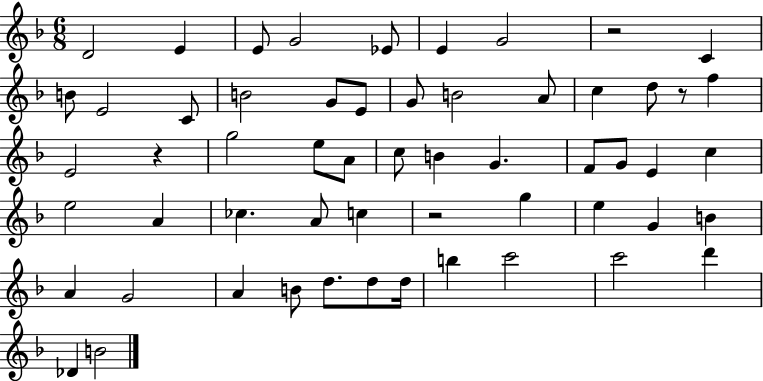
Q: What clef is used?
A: treble